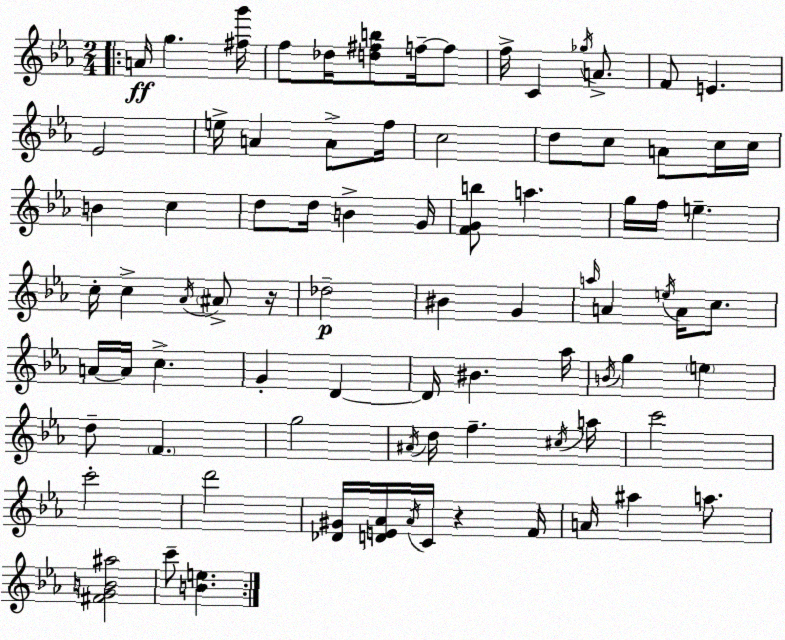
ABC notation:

X:1
T:
M:2/4
L:1/8
K:Eb
|: !ff!=A/2 g3 [^fg']/2 | f _d/2 [=d^f=b] !tenuto!=f/2- =f | !accent!f/2 C2 {/_g/2} !accent!=A3/2 | F =E3 |
E4 | !accent!=e/2 =A2 !accent!=A f/2 | c4 | d c =A c/2 c/2 |
=B2 c2 | d d/2 !accent!=B2 G/2 | [FG=b] =a3 | g/2 f/2 !tenuto!=e3 |
.c/2 !accent!c2 {/A/2} !accent!^A z/2 | !p!!tenuto!_d4 | ^B2 G2 | {=a/2} =A2 {/=e/2} =A/2 c3/2 |
=A/2- =A/2 !accent!c3 | .G2 D2- | D/2 ^B3 a/2 | {/=B/2} g2 =e2 |
!tenuto!d F3 | g4 | {/^A/2} d/2 !tenuto!f3 {/^c/2} =a/2 | c'4 |
.c'4 | d'4 | [_D^G]/2 [=D=EA]/2 {/A/2} C/2 z2 F/2 | =A/2 ^a2 =a3/2 |
[^FG=B^a]4 | !tenuto!c' [=B=e]3 :|